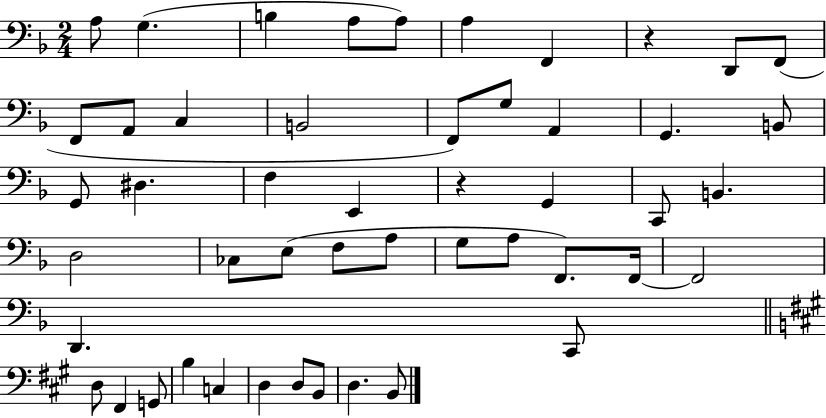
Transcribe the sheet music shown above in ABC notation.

X:1
T:
M:2/4
L:1/8
K:F clef=bass
A, (G,3 | =B,2 A, A,) | A,2 F,,2 | z2 D,, (F,, |
F,, A,, C,2 | =B,,4 | F,,) G, A,,2 | G,,3 =B,, |
G,, ^D,3 | F,2 E,,2 | z2 G,,2 | C,, =B,,3 |
D,4 | _C, (E, F, A, | G, A, F,,3/2) F,,/2- | F,,4 |
D,,3 C,, ||
K:A clef=bass
D, F,,2 =G,, | B,2 =C,2 | D,2 D, B,, | D,3 B,, |]